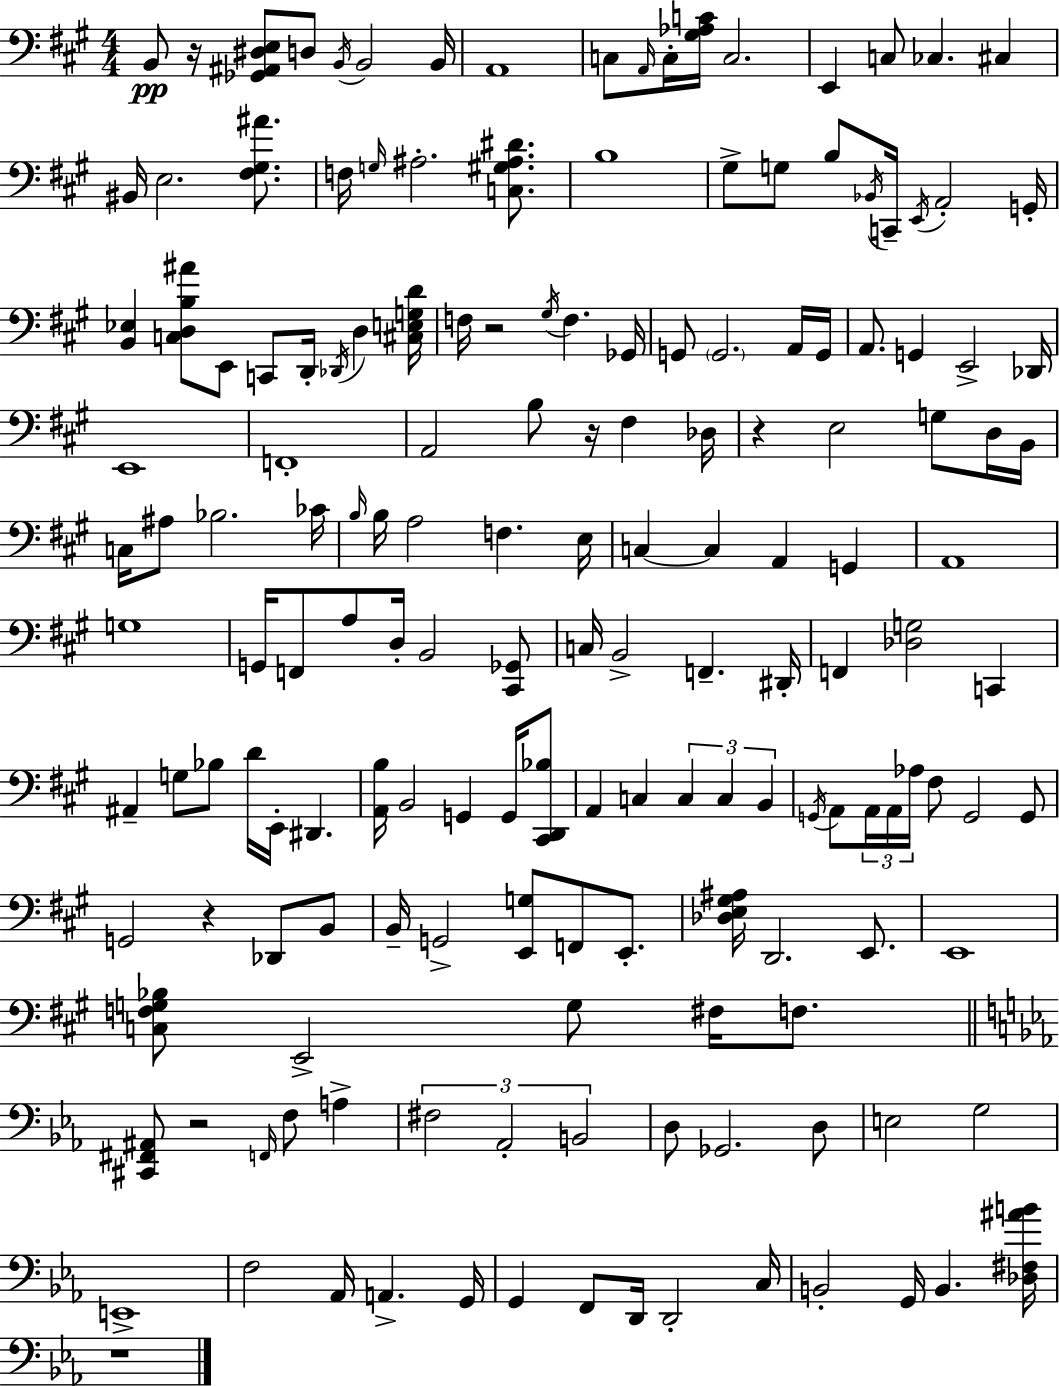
B2/e R/s [Gb2,A#2,D#3,E3]/e D3/e {B2/s} B2/h B2/s A2/w C3/e {A2/s} C3/s [G#3,Ab3,C4]/s C3/h. E2/q C3/e Cb3/q. C#3/q B#2/s E3/h. [F#3,G#3,A#4]/e. F3/s {G3/s} A#3/h. [C3,G#3,A#3,D#4]/e. B3/w G#3/e G3/e B3/e {Bb2/s} C2/s {E2/s} A2/h G2/s [B2,Eb3]/q [C3,D3,B3,A#4]/e E2/e C2/e D2/s {Db2/s} D3/q [C#3,E3,G3,D4]/s F3/s R/h {G#3/s} F3/q. Gb2/s G2/e G2/h. A2/s G2/s A2/e. G2/q E2/h Db2/s E2/w F2/w A2/h B3/e R/s F#3/q Db3/s R/q E3/h G3/e D3/s B2/s C3/s A#3/e Bb3/h. Cb4/s {B3/s} B3/s A3/h F3/q. E3/s C3/q C3/q A2/q G2/q A2/w G3/w G2/s F2/e A3/e D3/s B2/h [C#2,Gb2]/e C3/s B2/h F2/q. D#2/s F2/q [Db3,G3]/h C2/q A#2/q G3/e Bb3/e D4/s E2/s D#2/q. [A2,B3]/s B2/h G2/q G2/s [C#2,D2,Bb3]/e A2/q C3/q 3(C3/q C3/q B2/q) {G2/s} A2/e 3(A2/s A2/s Ab3/s) F#3/e G2/h G2/e G2/h R/q Db2/e B2/e B2/s G2/h [E2,G3]/e F2/e E2/e. [Db3,E3,G#3,A#3]/s D2/h. E2/e. E2/w [C3,F3,G3,Bb3]/e E2/h G3/e F#3/s F3/e. [C#2,F#2,A#2]/e R/h {F2/s} F3/e A3/q 3(F#3/h Ab2/h B2/h) D3/e Gb2/h. D3/e E3/h G3/h E2/w F3/h Ab2/s A2/q. G2/s G2/q F2/e D2/s D2/h C3/s B2/h G2/s B2/q. [Db3,F#3,A#4,B4]/s R/w